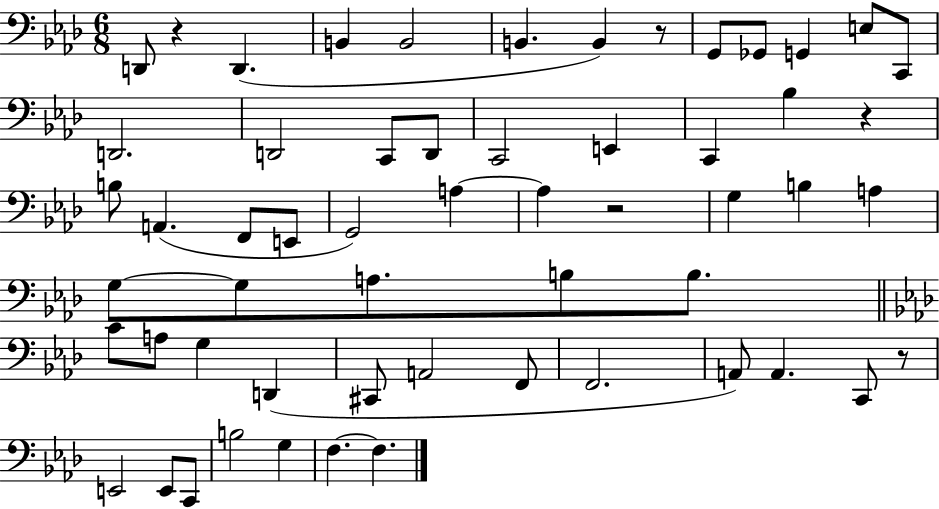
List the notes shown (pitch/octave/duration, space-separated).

D2/e R/q D2/q. B2/q B2/h B2/q. B2/q R/e G2/e Gb2/e G2/q E3/e C2/e D2/h. D2/h C2/e D2/e C2/h E2/q C2/q Bb3/q R/q B3/e A2/q. F2/e E2/e G2/h A3/q A3/q R/h G3/q B3/q A3/q G3/e G3/e A3/e. B3/e B3/e. C4/e A3/e G3/q D2/q C#2/e A2/h F2/e F2/h. A2/e A2/q. C2/e R/e E2/h E2/e C2/e B3/h G3/q F3/q. F3/q.